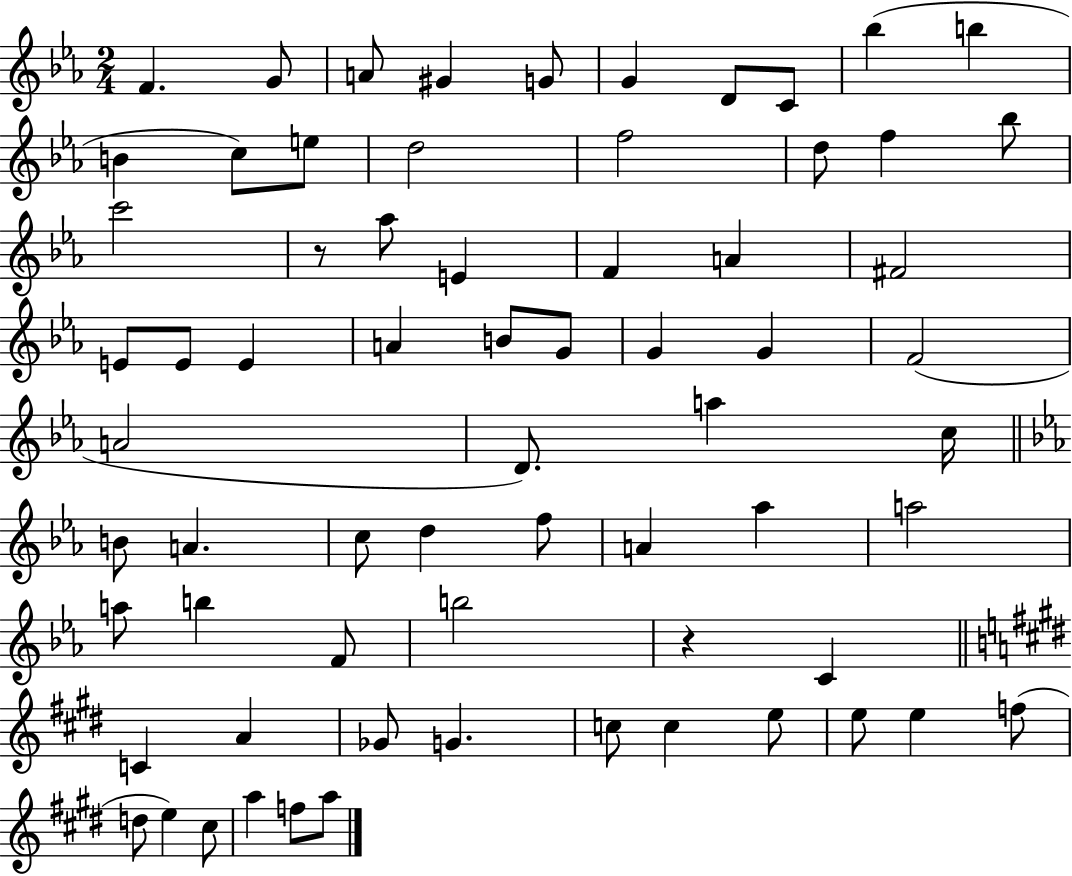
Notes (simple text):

F4/q. G4/e A4/e G#4/q G4/e G4/q D4/e C4/e Bb5/q B5/q B4/q C5/e E5/e D5/h F5/h D5/e F5/q Bb5/e C6/h R/e Ab5/e E4/q F4/q A4/q F#4/h E4/e E4/e E4/q A4/q B4/e G4/e G4/q G4/q F4/h A4/h D4/e. A5/q C5/s B4/e A4/q. C5/e D5/q F5/e A4/q Ab5/q A5/h A5/e B5/q F4/e B5/h R/q C4/q C4/q A4/q Gb4/e G4/q. C5/e C5/q E5/e E5/e E5/q F5/e D5/e E5/q C#5/e A5/q F5/e A5/e